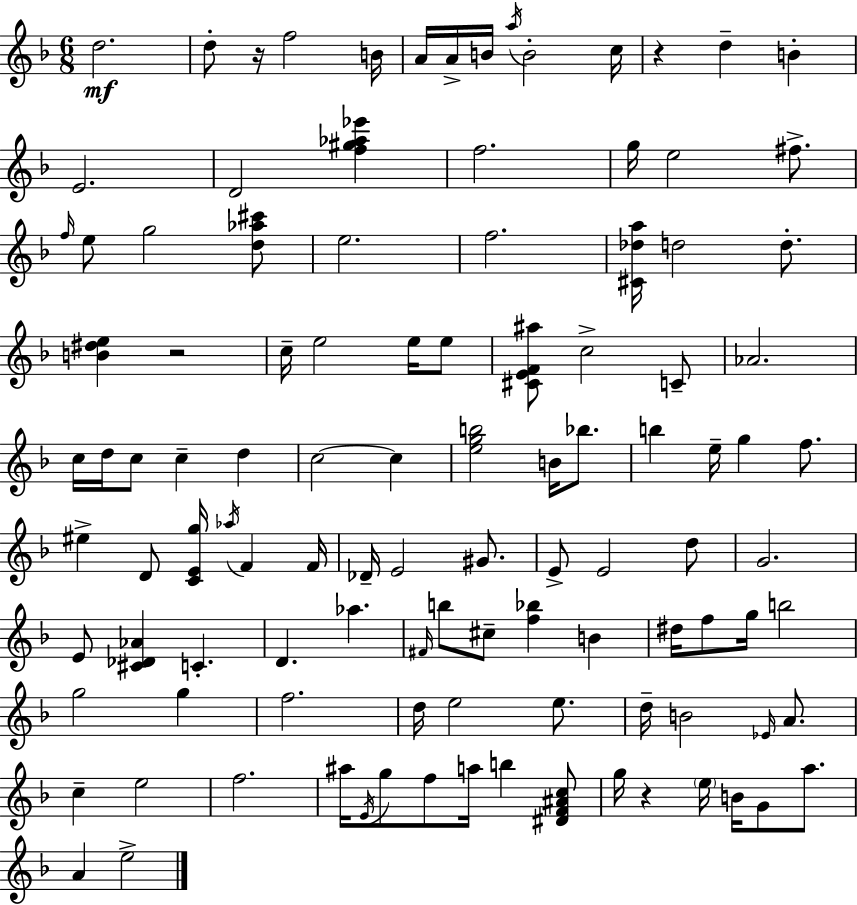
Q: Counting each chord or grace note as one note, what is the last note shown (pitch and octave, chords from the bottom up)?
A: E5